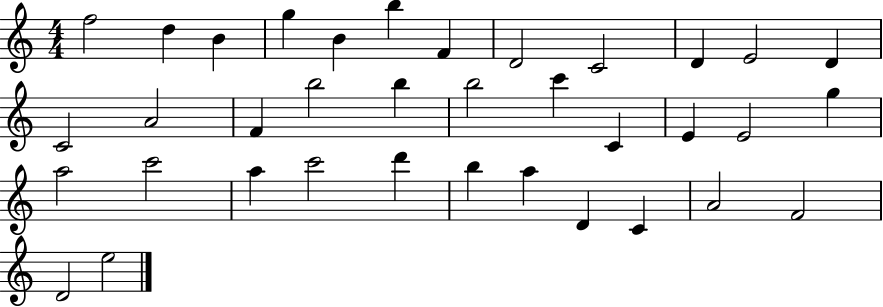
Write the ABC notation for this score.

X:1
T:
M:4/4
L:1/8
K:C
f4 d2 B2 | g2 B2 b2 F2 | D4 C4 | D2 E4 D2 |
C4 A4 | F2 b4 b2 | b4 c'2 C2 | E2 E4 g2 |
a4 c'4 | a2 c'4 d'2 | b2 a2 D2 C2 | A4 F4 |
D4 e4 |]